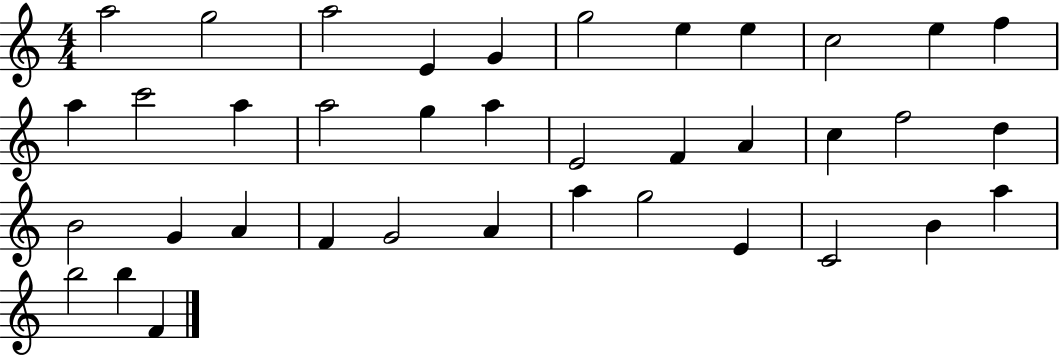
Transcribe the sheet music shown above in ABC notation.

X:1
T:
M:4/4
L:1/8
K:C
a4 g4 | a4 E2 G2 | g4 e2 e2 | c4 e2 f2 |
a2 c'4 a2 | a4 g2 a2 | E4 F2 A2 | c2 f4 d2 |
B4 G2 A2 | F2 G4 A2 | a2 g4 E2 | C4 B2 a2 |
b4 b2 F2 |]